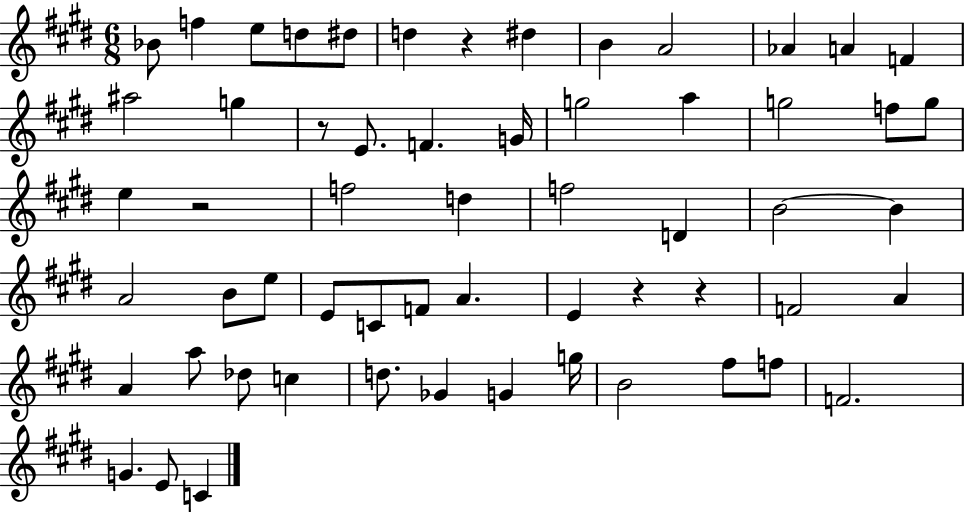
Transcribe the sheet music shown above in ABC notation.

X:1
T:
M:6/8
L:1/8
K:E
_B =f2 e =d ^d | =d2 z2 ^d2 | B2 A4 | _A2 =A2 =F2 |
^a4 =g2 | z E3/2 =F3 =G/2 | =g4 a2 | =g4 =f =g |
e2 z4 | =f4 =d2 | =f4 =D2 | B4- B2 |
A4 B e | E =C =F A3 | E2 z2 z2 | =F4 A2 |
A2 a _d =c2 | =d3/2 _G2 =G2 =g/2 | B4 f =f | =F6 |
=G3 E =C2 |]